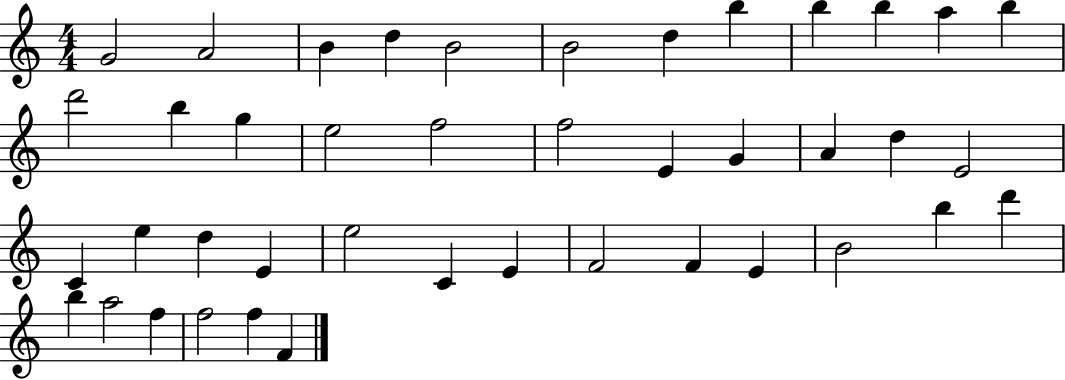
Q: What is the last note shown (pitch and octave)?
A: F4